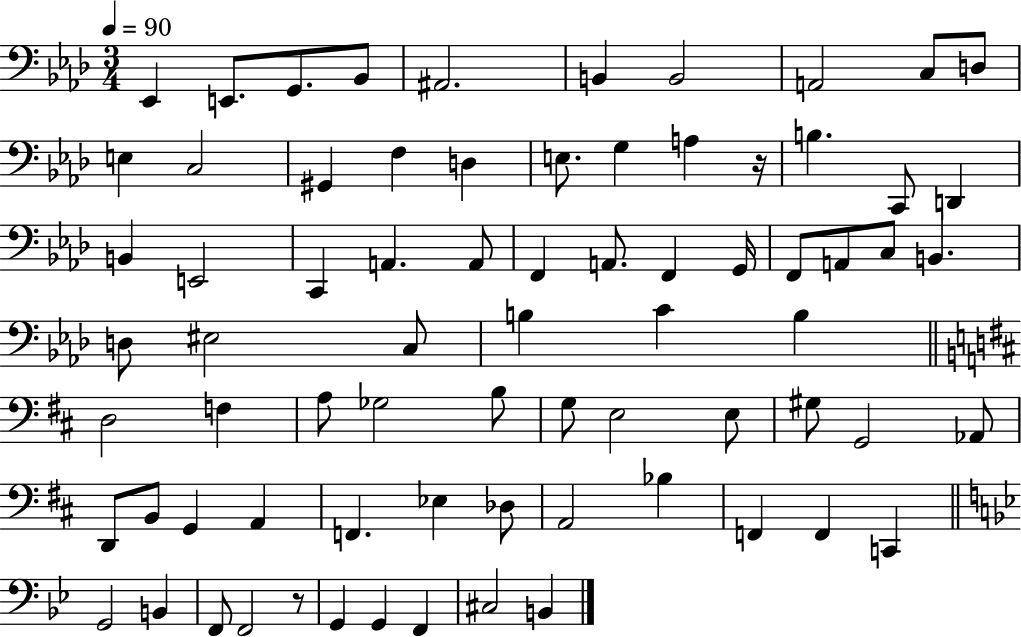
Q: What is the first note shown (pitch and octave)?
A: Eb2